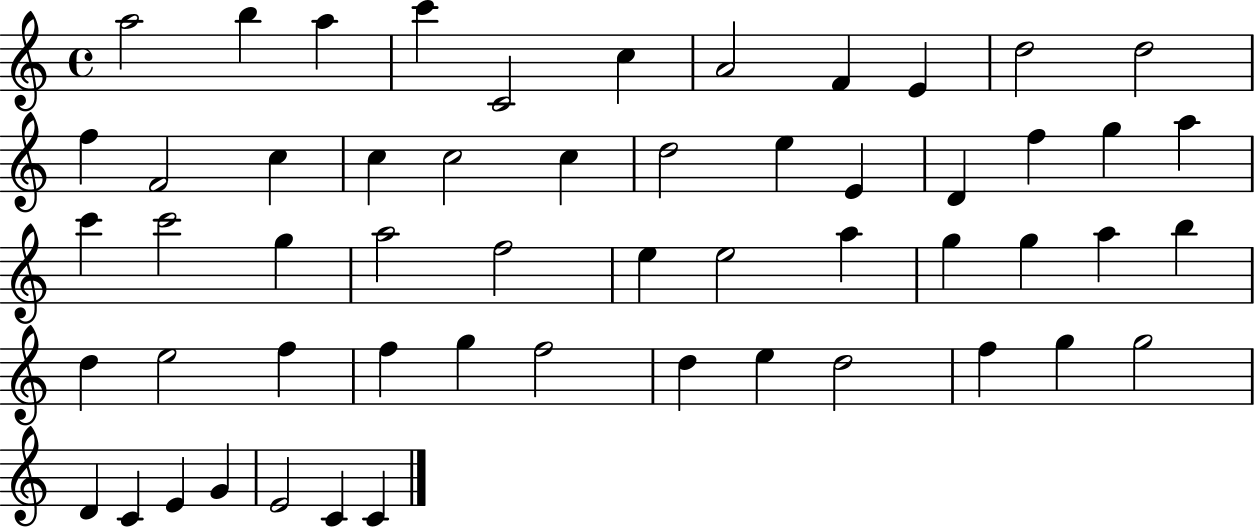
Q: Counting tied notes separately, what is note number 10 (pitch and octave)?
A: D5